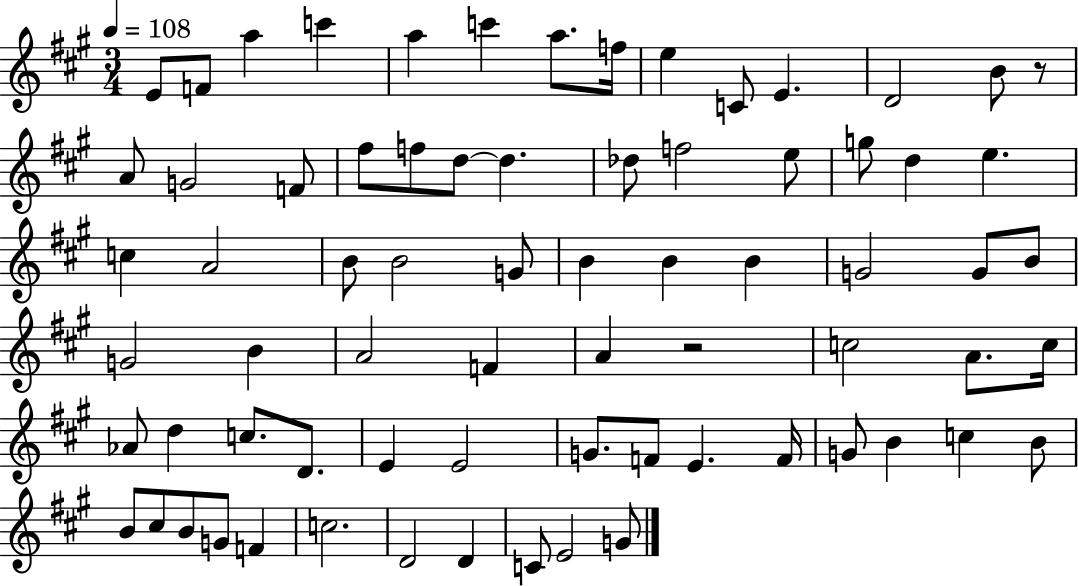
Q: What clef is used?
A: treble